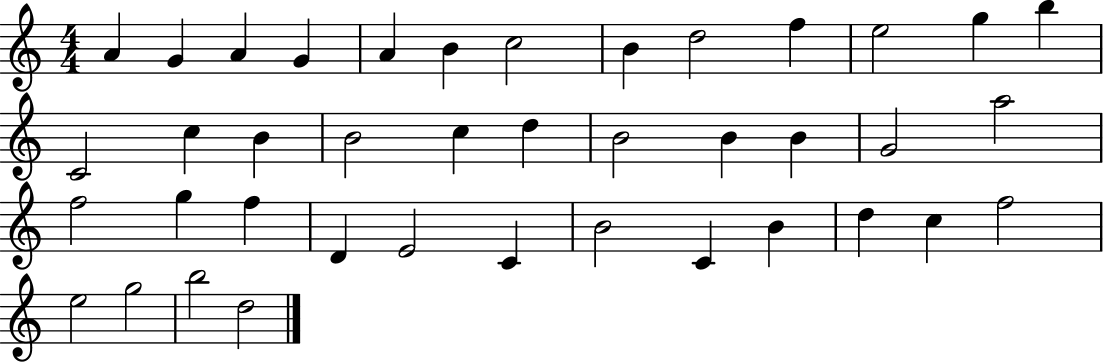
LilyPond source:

{
  \clef treble
  \numericTimeSignature
  \time 4/4
  \key c \major
  a'4 g'4 a'4 g'4 | a'4 b'4 c''2 | b'4 d''2 f''4 | e''2 g''4 b''4 | \break c'2 c''4 b'4 | b'2 c''4 d''4 | b'2 b'4 b'4 | g'2 a''2 | \break f''2 g''4 f''4 | d'4 e'2 c'4 | b'2 c'4 b'4 | d''4 c''4 f''2 | \break e''2 g''2 | b''2 d''2 | \bar "|."
}